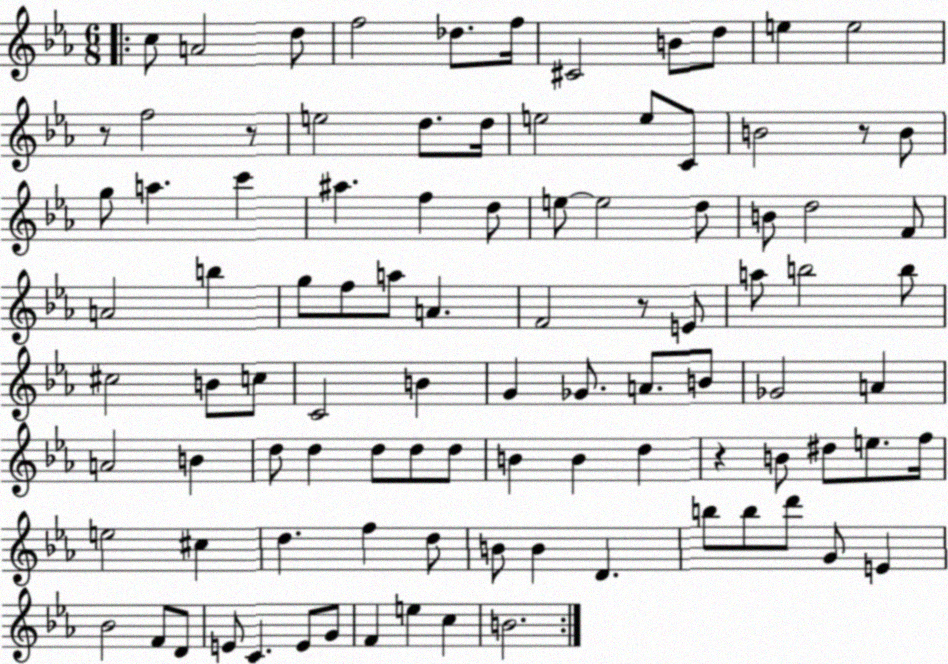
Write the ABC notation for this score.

X:1
T:
M:6/8
L:1/8
K:Eb
|: c =A4 d | f4 _d3/2 f/2 | ^C4 =B d | =e2 =e4 |
z f4 z | =e4 d3/2 d/2 | =e4 =e C | =B4 z =B |
g =a3 c'2 | ^a3 f2 d | =e- =e4 d | =B d4 F |
=A4 =b2 | g f =a =A3 | F4 z =E | =a =b4 =b |
^c4 =B =c | C4 =B2 | G2 _G3/2 =A3/2 =B | _G4 =A2 |
=A4 =B2 | d d2 d d d | =B2 =B2 d2 | z2 =B ^d =e3/2 f/2 |
=e4 ^c2 | d3 f2 d | =B =B2 D3 | =b =b d' G =E2 |
B4 F D | =E C3 =E G | F2 =e2 c2 | =B6 :|